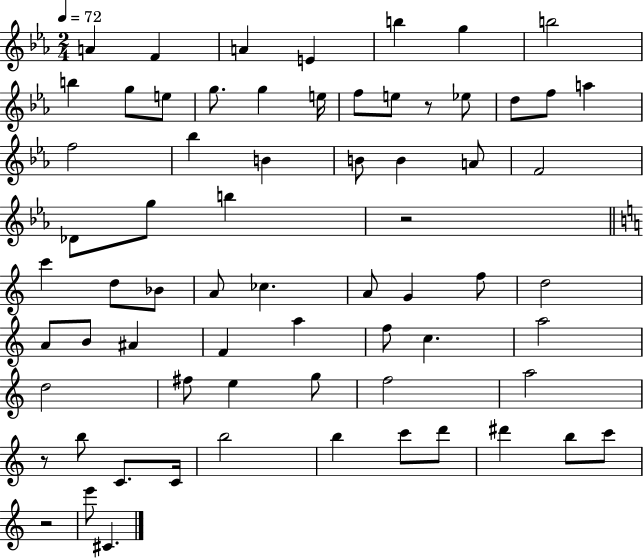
A4/q F4/q A4/q E4/q B5/q G5/q B5/h B5/q G5/e E5/e G5/e. G5/q E5/s F5/e E5/e R/e Eb5/e D5/e F5/e A5/q F5/h Bb5/q B4/q B4/e B4/q A4/e F4/h Db4/e G5/e B5/q R/h C6/q D5/e Bb4/e A4/e Cb5/q. A4/e G4/q F5/e D5/h A4/e B4/e A#4/q F4/q A5/q F5/e C5/q. A5/h D5/h F#5/e E5/q G5/e F5/h A5/h R/e B5/e C4/e. C4/s B5/h B5/q C6/e D6/e D#6/q B5/e C6/e R/h E6/e C#4/q.